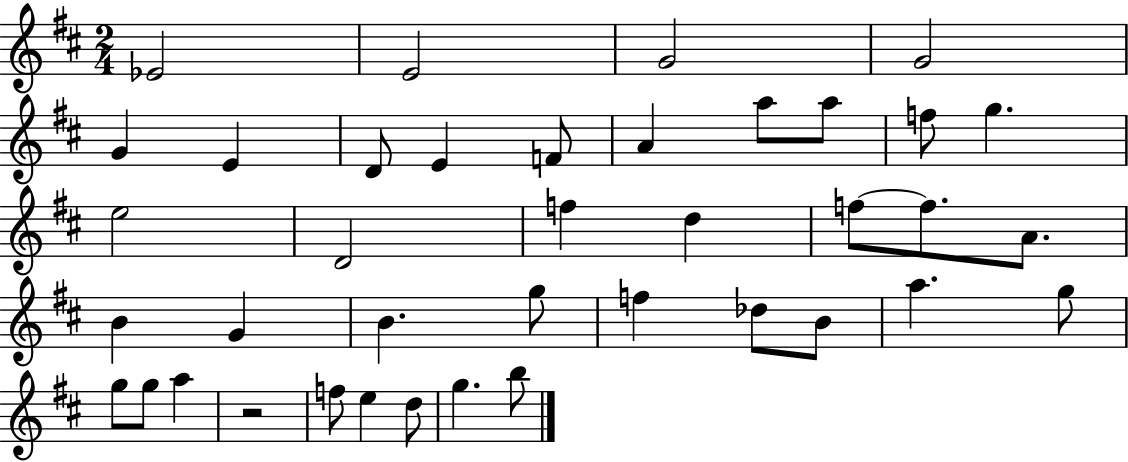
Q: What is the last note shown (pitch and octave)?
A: B5